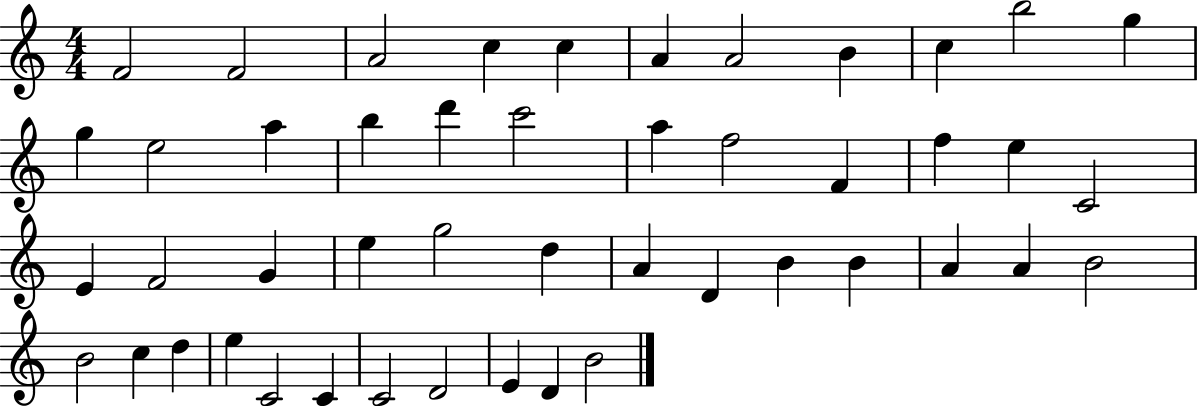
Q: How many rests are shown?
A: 0